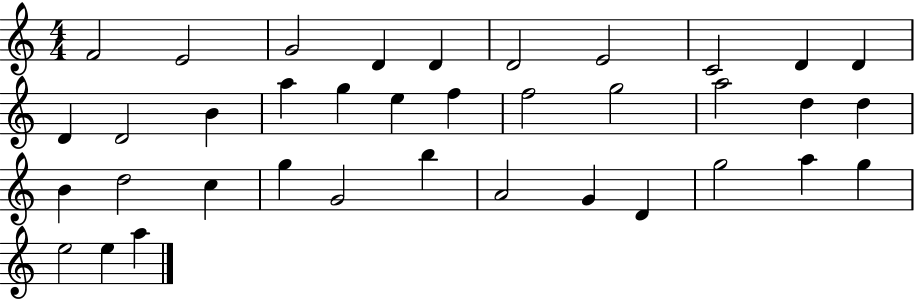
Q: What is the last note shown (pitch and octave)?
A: A5